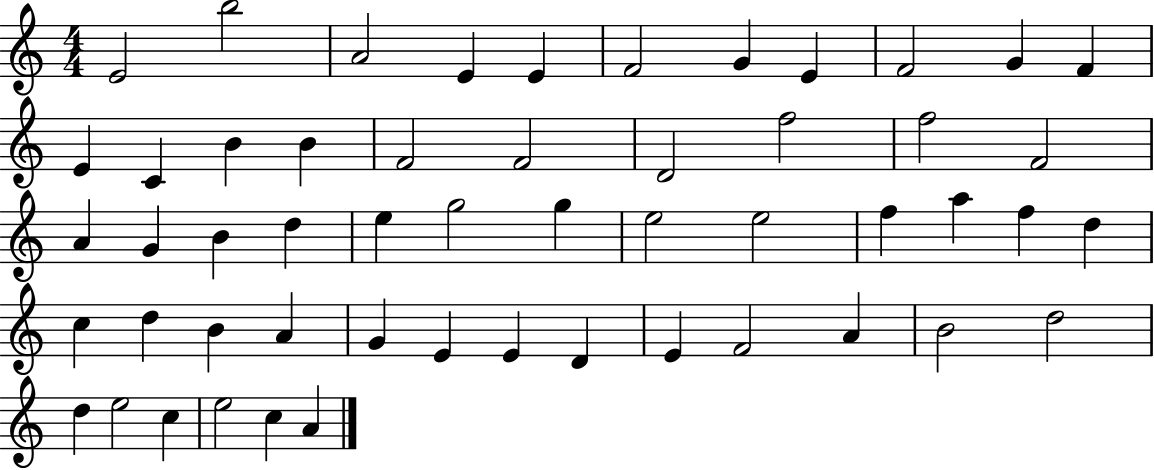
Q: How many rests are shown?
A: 0